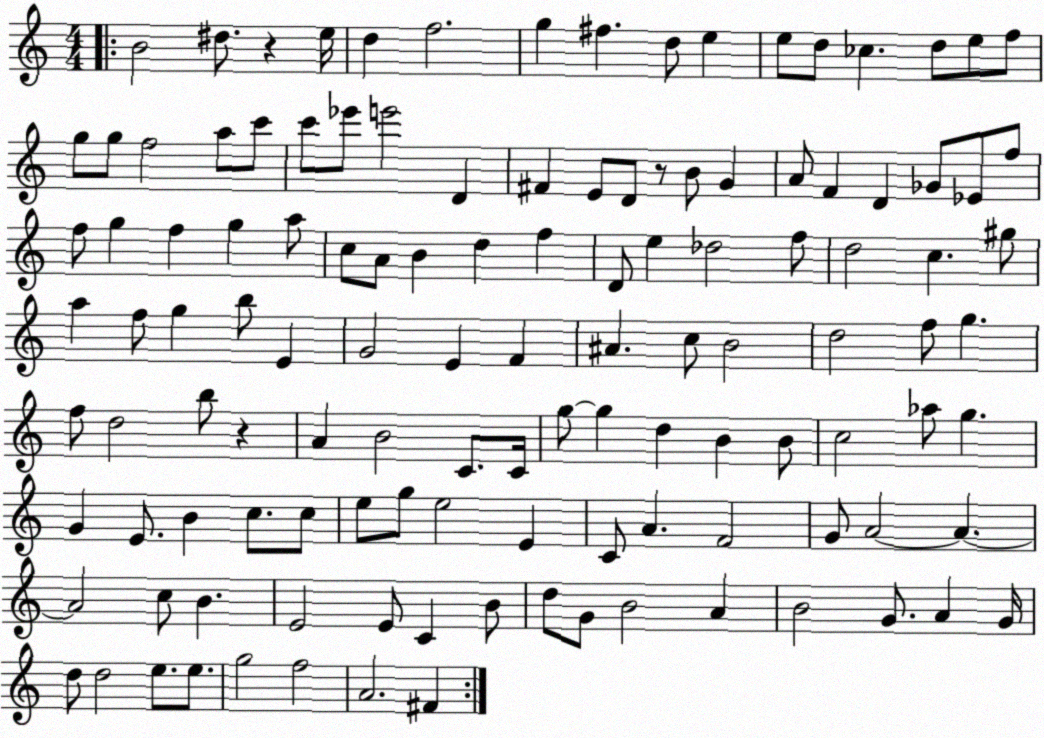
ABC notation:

X:1
T:
M:4/4
L:1/8
K:C
|: B4 ^d3/2 z2 e/2 | d2 f6 | g2 ^f3 d e2 | e d _c3 d e f |
g g f4 a c' | c' _e' =e'4 D2 | ^F2 E D z B G2 | A F2 D2 _G _E f |
f g2 f2 g2 a | c A B2 d2 f2 | D e2 _d4 f | d4 c3 ^g |
a2 f g2 b E2 | G4 E2 F2 | ^A3 c B4 | d4 f g3 |
f d4 b z2 | A2 B4 C3/2 C/2 | g- g2 d2 B2 B | c4 _a g3 |
G2 E3/2 B2 c3/2 c | e g e4 E2 | C A3 F4 | G A4- A3- |
A4 c B3 | E4 E C2 B | d G B4 A2 | B4 G3/2 A2 G/2 |
d d4 e3/2 e3/2 | g4 f4 | A6 ^F2 :|